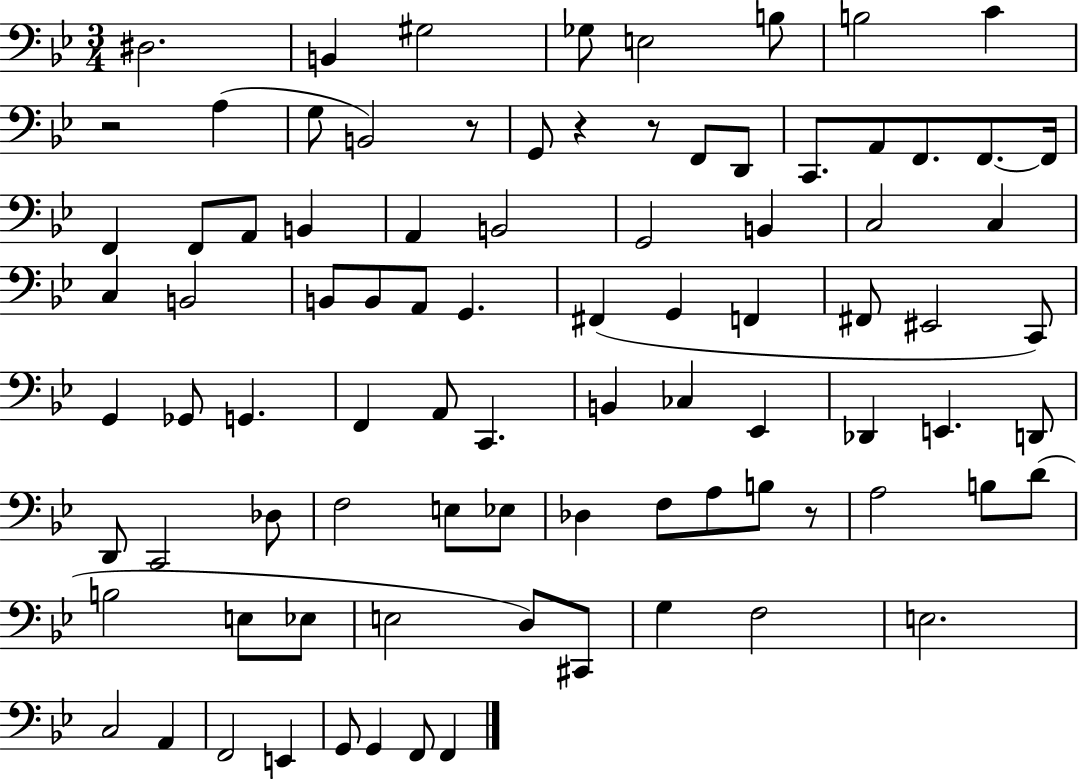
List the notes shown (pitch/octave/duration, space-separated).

D#3/h. B2/q G#3/h Gb3/e E3/h B3/e B3/h C4/q R/h A3/q G3/e B2/h R/e G2/e R/q R/e F2/e D2/e C2/e. A2/e F2/e. F2/e. F2/s F2/q F2/e A2/e B2/q A2/q B2/h G2/h B2/q C3/h C3/q C3/q B2/h B2/e B2/e A2/e G2/q. F#2/q G2/q F2/q F#2/e E#2/h C2/e G2/q Gb2/e G2/q. F2/q A2/e C2/q. B2/q Cb3/q Eb2/q Db2/q E2/q. D2/e D2/e C2/h Db3/e F3/h E3/e Eb3/e Db3/q F3/e A3/e B3/e R/e A3/h B3/e D4/e B3/h E3/e Eb3/e E3/h D3/e C#2/e G3/q F3/h E3/h. C3/h A2/q F2/h E2/q G2/e G2/q F2/e F2/q